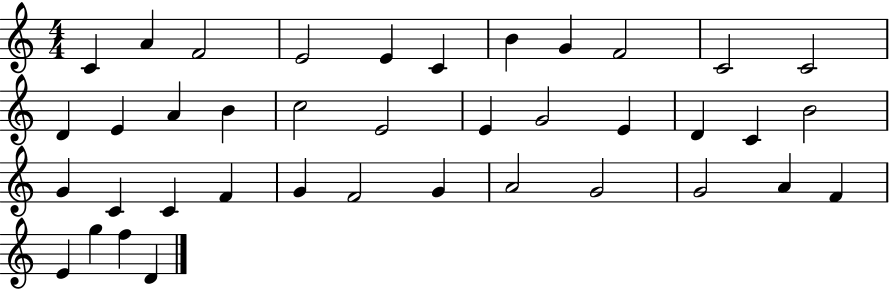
C4/q A4/q F4/h E4/h E4/q C4/q B4/q G4/q F4/h C4/h C4/h D4/q E4/q A4/q B4/q C5/h E4/h E4/q G4/h E4/q D4/q C4/q B4/h G4/q C4/q C4/q F4/q G4/q F4/h G4/q A4/h G4/h G4/h A4/q F4/q E4/q G5/q F5/q D4/q